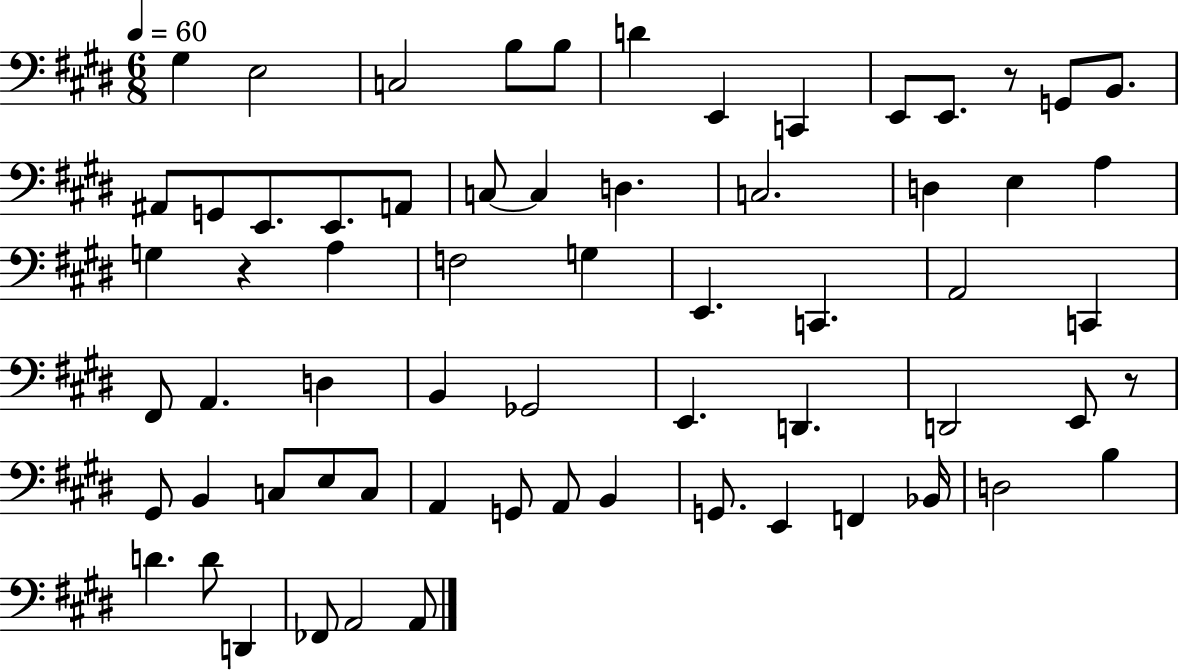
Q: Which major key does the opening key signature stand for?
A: E major